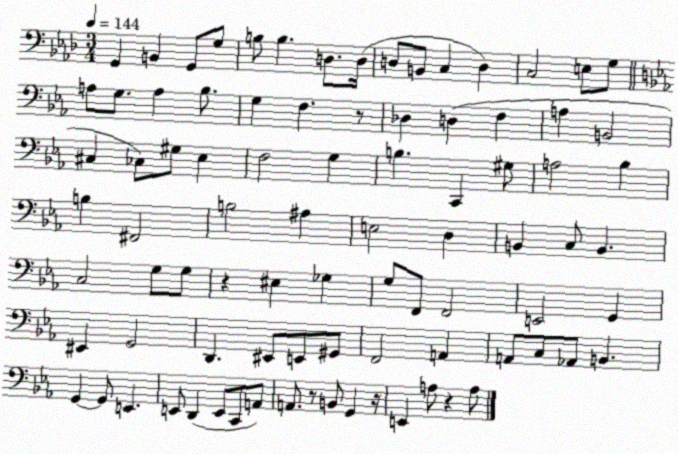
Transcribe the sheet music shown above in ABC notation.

X:1
T:
M:3/4
L:1/8
Q:1/4=144
K:Ab clef=bass
G,,2 =B,,2 G,, G, | =B, =B,3 =D,3/2 (=D,/2 | =D, =B,, C,2 =D,2) | C,4 =E, G, ||
K:Eb clef=bass
=A, G,3/2 =A,2 B,3/2 | G,2 F,3 z | _D,2 (=D,2 F,2 | =A,2 =B,,4 |
^C,2 _C,) ^G, E,2 | F,4 G,2 | =B,3 C,,2 ^G, | =A,4 B,2 |
=B,2 ^F,,4 | =B,4 ^A,2 | =E,4 D,2 | =B,,2 C, =B,,3 |
C,4 G, G, | z2 ^E,2 _G,2 | G, F,, F,,4 | =E,,4 G,,2 |
^E,,2 G,,4 | D,,3 ^E,, =E,, ^G,, | F,,4 =A,,2 | =A,, C, _A,, =B,,3 |
G,,2- G,, =E,,3 | =E,, (D,,2 =E,, C,, =A,,) | =A,,3/2 z =B,, G,,2 z/2 | =E,,2 =A, z2 =A, |]